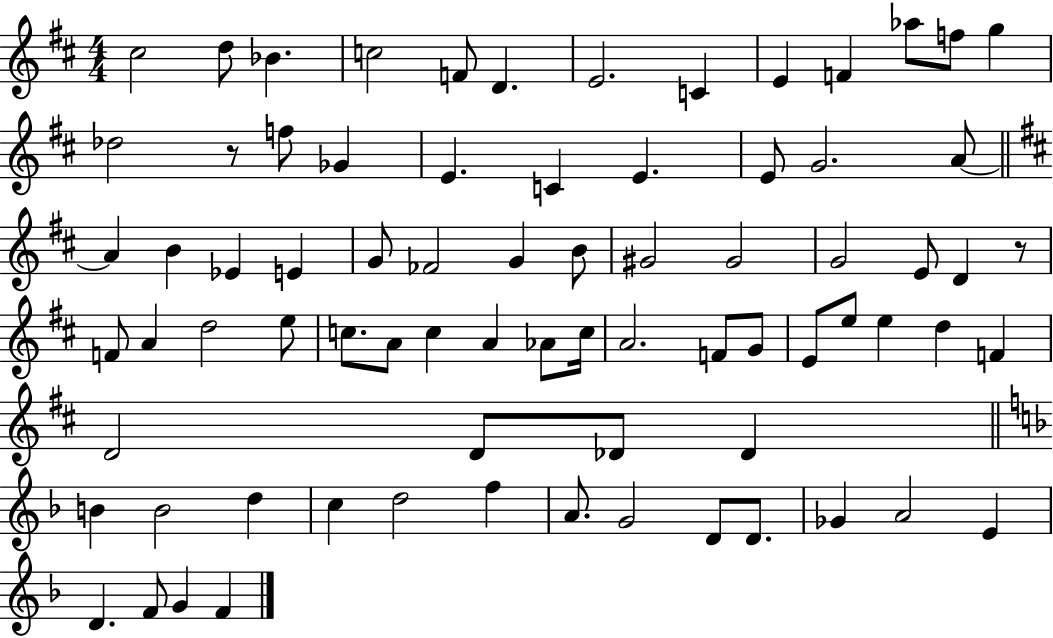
X:1
T:
M:4/4
L:1/8
K:D
c4 d _B3 | =c4 =F D3 | E6 =C2 | E2 =F2 _a =f g2 |
_d4 z =f _G2 | E3 =C2 E3 | E G6 A- ||
K:D
A2 B2 _E2 =E2 | G _F4 G2 B | ^G4 ^G4 | G4 E D2 z |
=F A2 d4 e | =c3/2 A =c2 A2 _A =c/2 | A6 =F G | E e e2 d2 =F2 |
D4 D _D _D2 ||
K:Dm
=B2 =B4 d2 | c2 d4 f2 | A3/2 G4 D D3/2 | _G2 A4 E2 |
D3 F G2 F2 |]